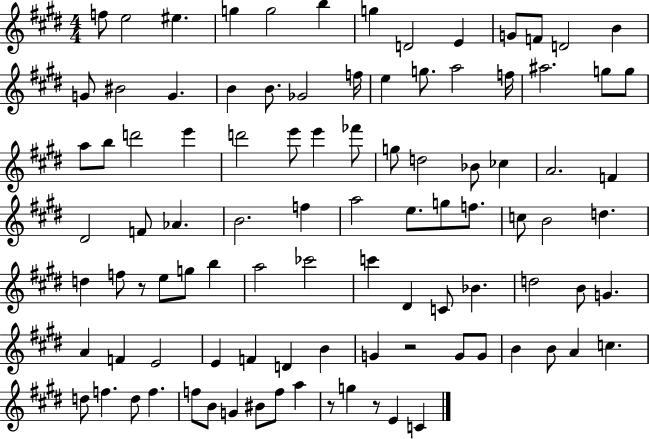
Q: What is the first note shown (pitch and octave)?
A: F5